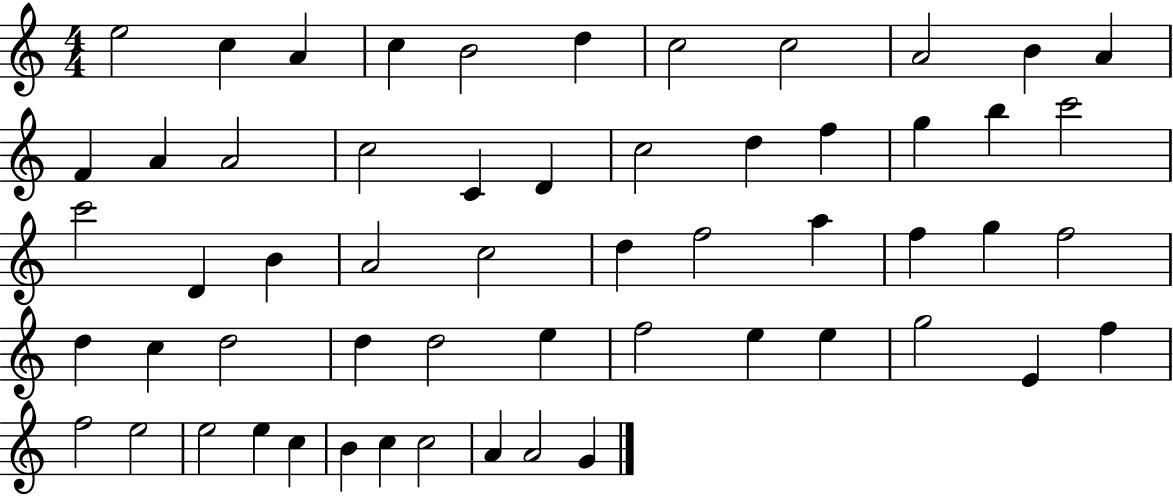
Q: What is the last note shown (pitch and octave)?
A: G4